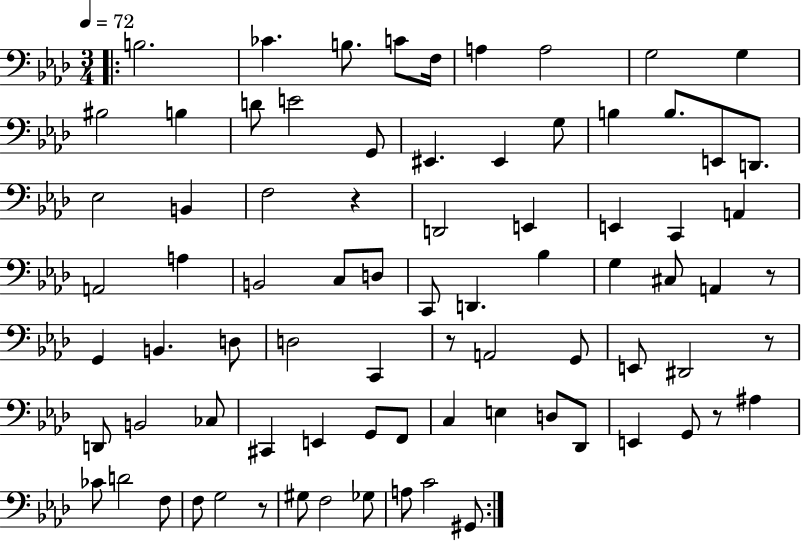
B3/h. Cb4/q. B3/e. C4/e F3/s A3/q A3/h G3/h G3/q B#3/h B3/q D4/e E4/h G2/e E#2/q. E#2/q G3/e B3/q B3/e. E2/e D2/e. Eb3/h B2/q F3/h R/q D2/h E2/q E2/q C2/q A2/q A2/h A3/q B2/h C3/e D3/e C2/e D2/q. Bb3/q G3/q C#3/e A2/q R/e G2/q B2/q. D3/e D3/h C2/q R/e A2/h G2/e E2/e D#2/h R/e D2/e B2/h Cb3/e C#2/q E2/q G2/e F2/e C3/q E3/q D3/e Db2/e E2/q G2/e R/e A#3/q Cb4/e D4/h F3/e F3/e G3/h R/e G#3/e F3/h Gb3/e A3/e C4/h G#2/e